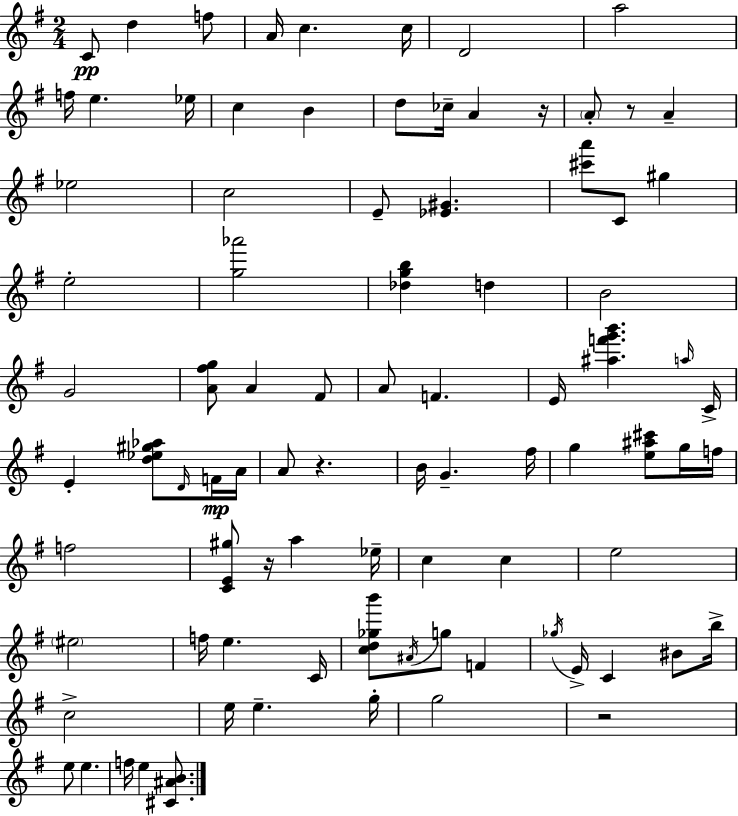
C4/e D5/q F5/e A4/s C5/q. C5/s D4/h A5/h F5/s E5/q. Eb5/s C5/q B4/q D5/e Cb5/s A4/q R/s A4/e R/e A4/q Eb5/h C5/h E4/e [Eb4,G#4]/q. [C#6,A6]/e C4/e G#5/q E5/h [G5,Ab6]/h [Db5,G5,B5]/q D5/q B4/h G4/h [A4,F#5,G5]/e A4/q F#4/e A4/e F4/q. E4/s [A#5,F6,G6,B6]/q. {A5/s} C4/s E4/q [D5,Eb5,G#5,Ab5]/e {D4/s} F4/s A4/s A4/e R/q. B4/s G4/q. F#5/s G5/q [E5,A#5,C#6]/e G5/s F5/s F5/h [C4,E4,G#5]/e R/s A5/q Eb5/s C5/q C5/q E5/h E#5/h F5/s E5/q. C4/s [C5,D5,Gb5,B6]/e {A#4/s} G5/e F4/q {Gb5/s} E4/s C4/q B#4/e B5/s C5/h E5/s E5/q. G5/s G5/h R/h E5/e E5/q. F5/s E5/q [C#4,A#4,B4]/e.